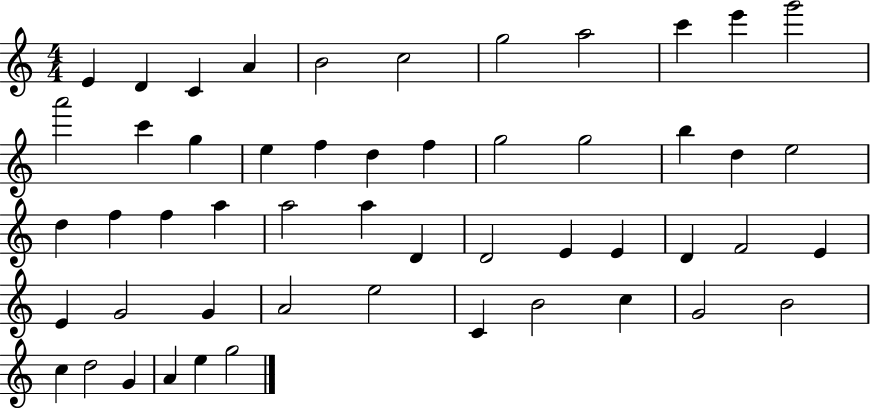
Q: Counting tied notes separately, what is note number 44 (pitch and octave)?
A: C5